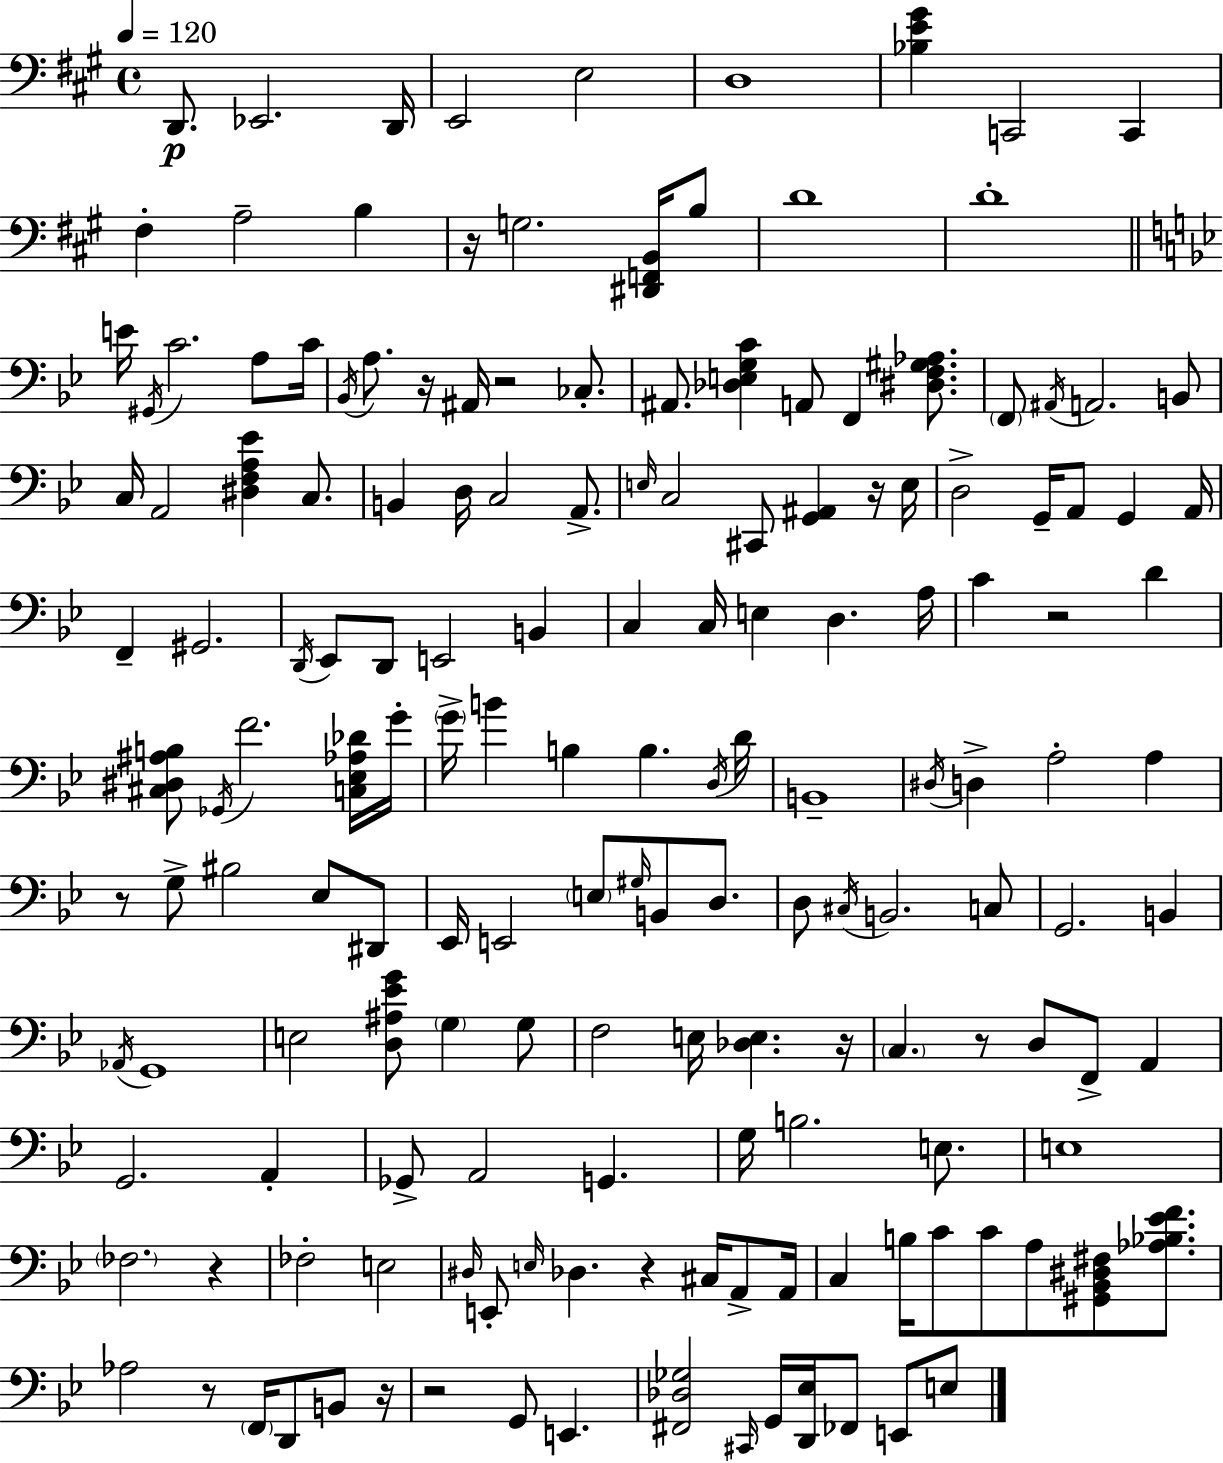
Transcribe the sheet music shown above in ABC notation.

X:1
T:
M:C
L:1/8
Q:1/4=120
K:A clef=bass
!p!D,,3/2 _E,,6 D,,/2 | E,,4 E,4 | D,8 | [_B,EG]2 =C,,4 =C,,2 |
.F,2 !tenuto!A,4 B,2 | z/2 =G,6 [^D,,=F,,B,,]/2 B, | D8 | .D8 ||
K:Gm clef=bass
=E/2 {/^G,,/2} C6 A, C/2 | {/B,,/2} A,3/2 z/2 ^A,,/2 z4 ._C,3/2 | ^A,,3/2 [_D,=E,G,C]2 =A,, F,,2 [^D,F,^G,_A,]3/2 | F,, {/^A,,/2} =A,,6 =B,, |
C,/2 A,,4 [^D,F,A,E]2 C,3/2 | =B,,2 D,/2 C,4 !accent!A,,3/2 | {=E,/2} C,4 ^C,, [G,,^A,,]2 z/2 =E,/2 | !accent!D,4 !tenuto!G,,/2 A,, G,,2 A,,/2 |
!tenuto!F,,2 ^G,,6 | {/D,,/2} E,, D,, =E,,4 =B,,2 | C,2 C,/2 =E,2 D,3 A,/2 | C2 z4 D2 |
[^C,^D,^A,=B,] {/_G,,/2} F6 [=C,E,_A,_D]/2 .=G/2 | !accent!G/2 =B2 =B,2 =B,3 {/D,/2} D/2 | !tenuto!=B,,8 | {/^D,/2} !accent!=D,2 .A,4 A,2 |
z !accent!G, ^B,4 E, ^D,, | E,,/2 =E,,4 =E, {^G,/2} =B,, D,3/2 | D, {/^C,/2} =B,,6 =C, | G,,6 =B,,2 |
{/_A,,/2} G,,8 | =E,4 [D,^A,_EG] G,2 G, | F,4 =E,/2 [_D,=E,]3 z/2 | C,3 z D, !accent!F,, A,,2 |
G,,6 .A,,2 | !accent!_G,, A,,4 =G,,3 | G,/2 =B,6 =E,3/2 | =E,8 |
_F,6 z2 | ._F,4 =E,4 | {^D,/2} .=E,, {=E,/2} _D,3 z2 ^C,/2 !accent!A,, A,,/2 | C,2 =B,/2 C C A, [^G,,_B,,^D,^F,] [_A,_B,E=F]3/2 |
_A,4 z F,,/2 D,, =B,, z/2 | z4 G,, =E,,3 | [^F,,_D,_G,]4 {^C,,/2} =G,,/2 [=D,,E,]/2 _F,, =E,, =E, |]